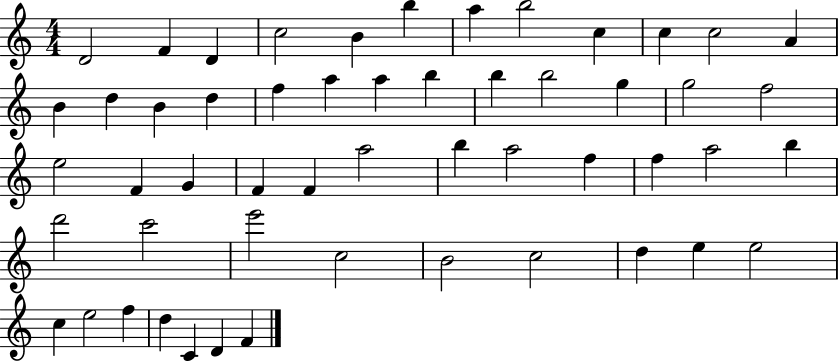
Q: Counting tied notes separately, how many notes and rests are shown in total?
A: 53